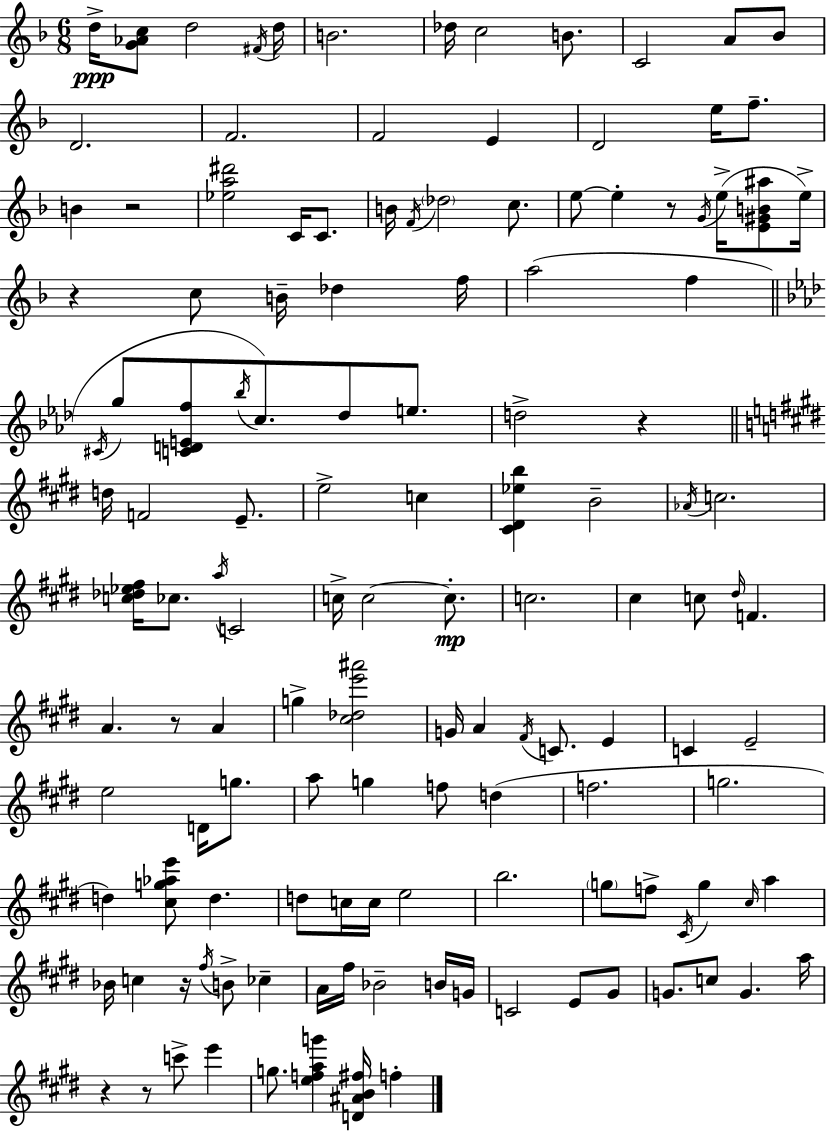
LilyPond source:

{
  \clef treble
  \numericTimeSignature
  \time 6/8
  \key d \minor
  d''16->\ppp <g' aes' c''>8 d''2 \acciaccatura { fis'16 } d''16 | b'2. | des''16 c''2 b'8. | c'2 a'8 bes'8 | \break d'2. | f'2. | f'2 e'4 | d'2 e''16 f''8.-- | \break b'4 r2 | <ees'' a'' dis'''>2 c'16 c'8. | b'16 \acciaccatura { f'16 } \parenthesize des''2 c''8. | e''8~ e''4-. r8 \acciaccatura { g'16 }( e''16-> <e' gis' b' ais''>8 e''16->) | \break r4 c''8 b'16-- des''4 f''16 | a''2( f''4 | \bar "||" \break \key aes \major \acciaccatura { cis'16 } g''8 <c' d' e' f''>8 \acciaccatura { bes''16 }) c''8. des''8 e''8. | d''2-> r4 | \bar "||" \break \key e \major d''16 f'2 e'8.-- | e''2-> c''4 | <cis' dis' ees'' b''>4 b'2-- | \acciaccatura { aes'16 } c''2. | \break <c'' des'' ees'' fis''>16 ces''8. \acciaccatura { a''16 } c'2 | c''16-> c''2~ c''8.-.\mp | c''2. | cis''4 c''8 \grace { dis''16 } f'4. | \break a'4. r8 a'4 | g''4-> <cis'' des'' e''' ais'''>2 | g'16 a'4 \acciaccatura { fis'16 } c'8. e'4 | c'4 e'2-- | \break e''2 d'16 g''8. | a''8 g''4 f''8 d''4( | f''2. | g''2. | \break d''4) <cis'' g'' aes'' e'''>8 d''4. | d''8 c''16 c''16 e''2 | b''2. | \parenthesize g''8 f''8-> \acciaccatura { cis'16 } g''4 \grace { cis''16 } a''4 | \break bes'16 c''4 r16 \acciaccatura { fis''16 } b'8-> ces''4-- | a'16 fis''16 bes'2-- b'16 g'16 | c'2 e'8 gis'8 | g'8. c''8 g'4. a''16 | \break r4 r8 c'''8-> e'''4 | g''8. <e'' f'' a'' g'''>4 <d' ais' b' fis''>16 f''4-. | \bar "|."
}